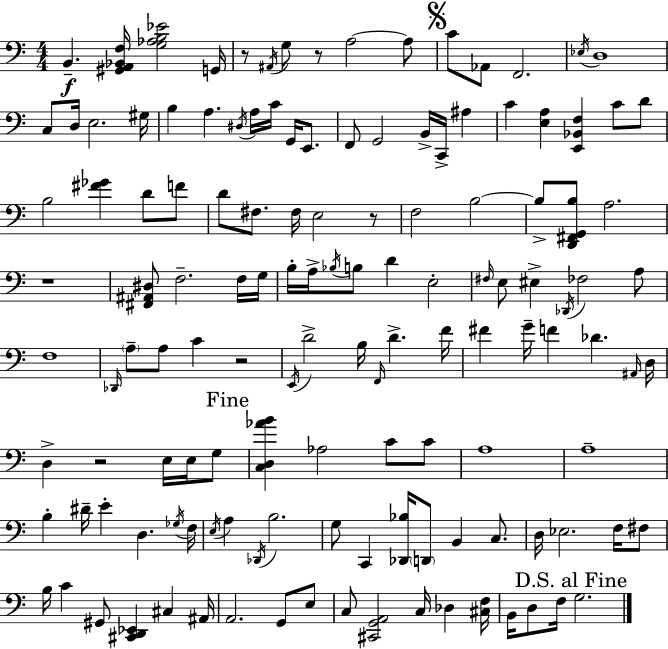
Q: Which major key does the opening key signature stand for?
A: C major